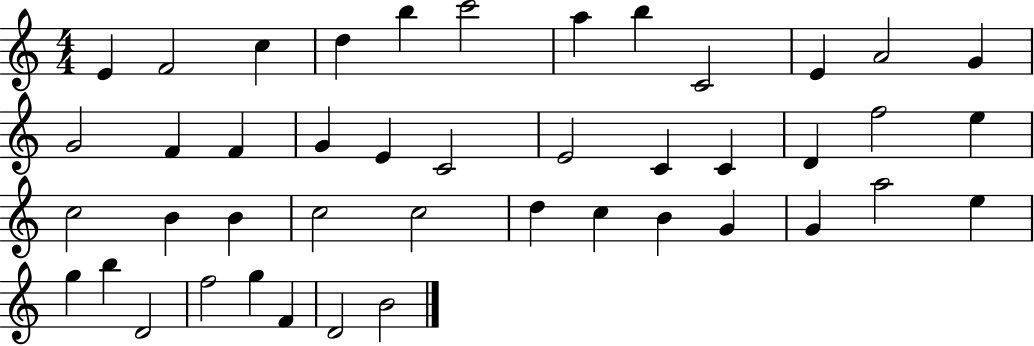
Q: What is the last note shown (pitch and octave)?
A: B4